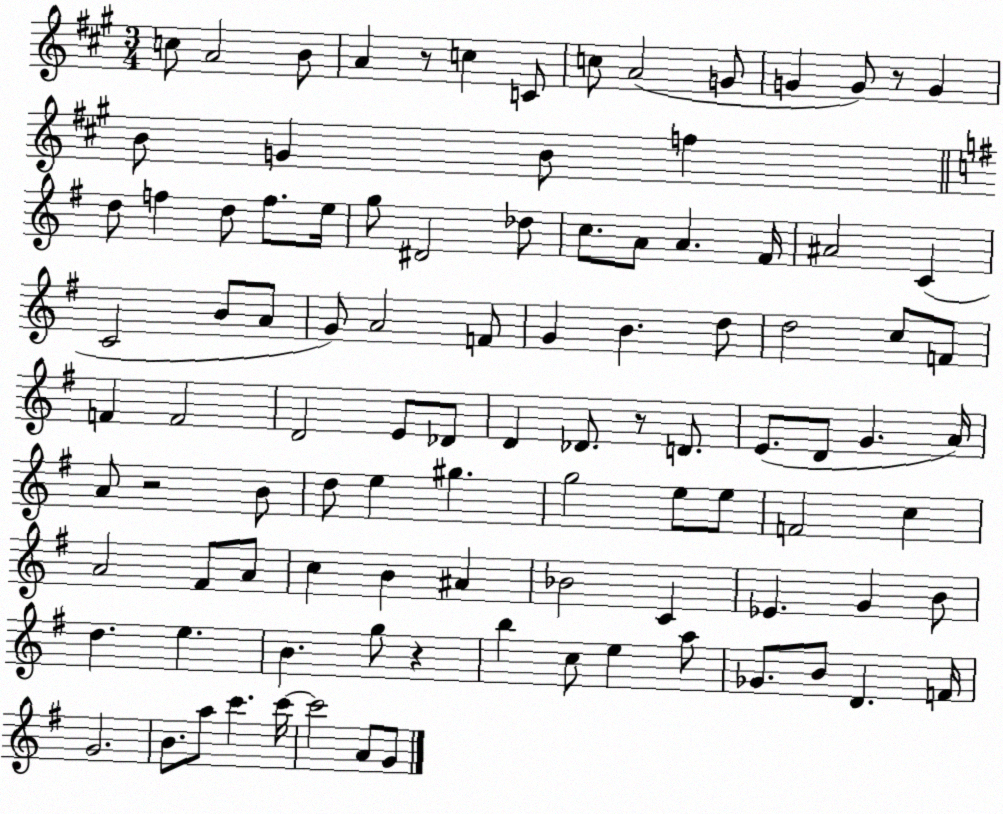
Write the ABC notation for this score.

X:1
T:
M:3/4
L:1/8
K:A
=c A4 B | A2 z =c2 =C | =c (A4 =G | =G2 =G) z =G2 |
B =G2 B =f2 ||
K:G
d =f2 d =f3/2 e/2 | g ^D4 _d | c3/2 A A3 F/2 | ^A4 (C2 |
C4 B A | G) A4 =F | G2 B3 d | d4 c =F |
=F2 =F4 | D4 E _D | D2 _D3/2 z =D3/2 | (E3/2 D G3 A/2) |
A z4 B | d e2 ^g3 | g4 e e | =F4 c2 |
A4 F A | c2 B2 ^A2 | _B4 C2 | _E3 G2 B |
d3 e3 | B3 g z2 | b2 c e2 a | _G3/2 B D3 =F/2 |
G6 | B3/2 a c'3 c'/2- | c'4 A G |]